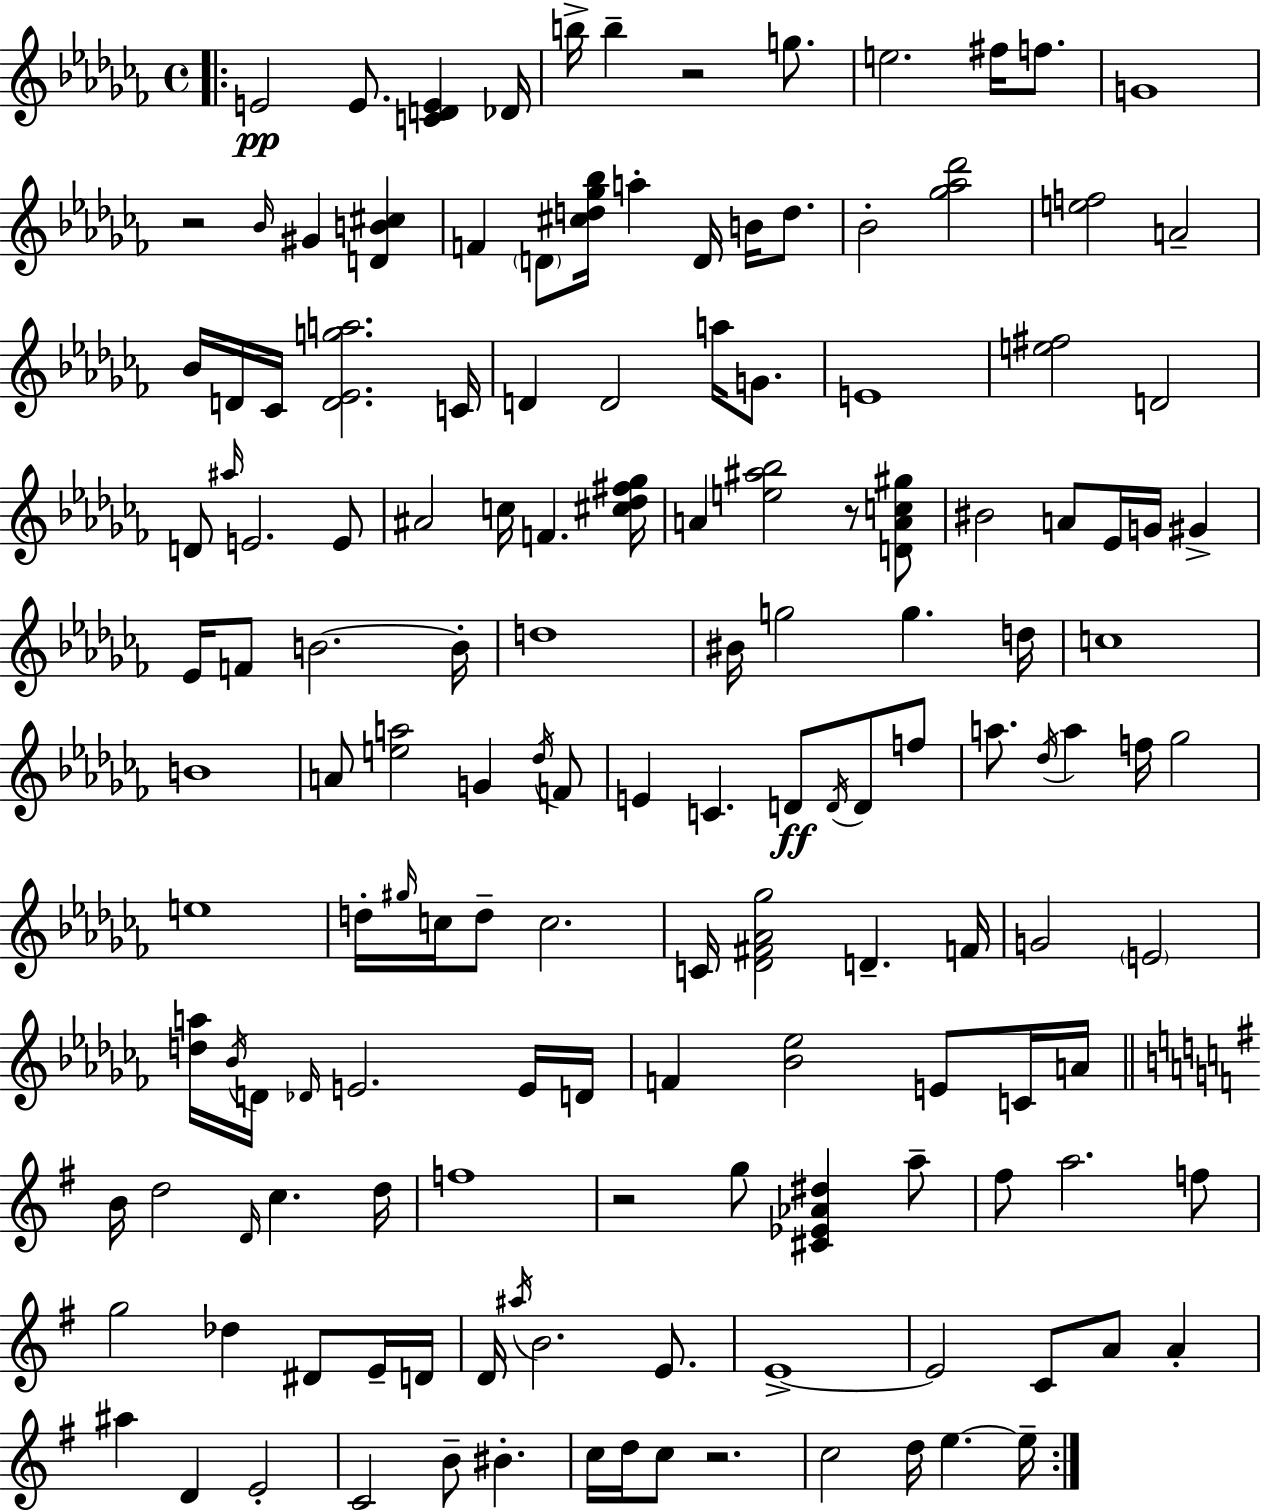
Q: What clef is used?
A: treble